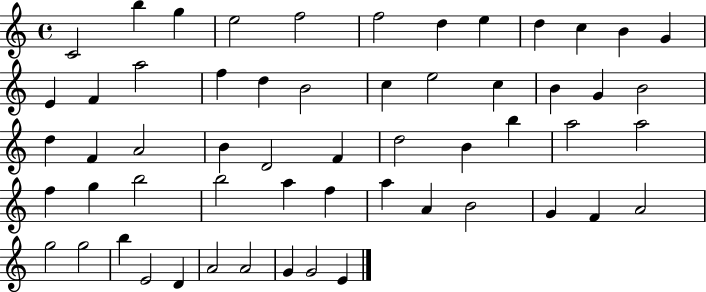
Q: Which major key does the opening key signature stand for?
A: C major